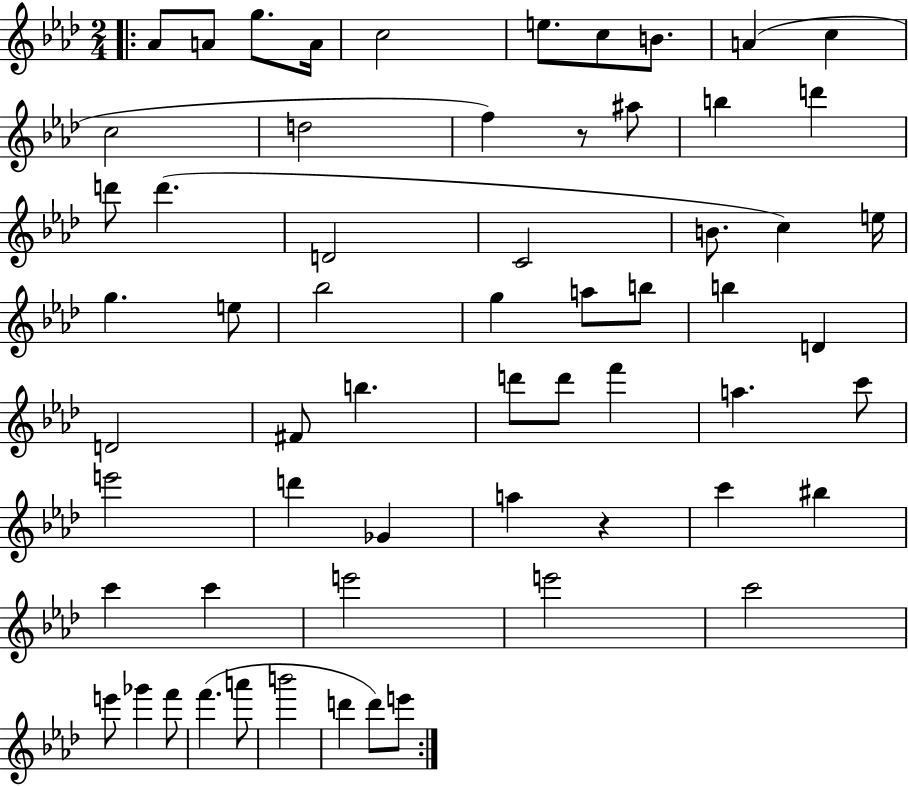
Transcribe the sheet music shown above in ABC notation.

X:1
T:
M:2/4
L:1/8
K:Ab
|: A =A g3/2 =A/2 | c4 | =e3/2 c =B3/2 | (=A2 c2 |
c4 | =d4 | f2) z ^a | =b2 =d'2 |
=d' (=d'3 | =D4 | C4 | =B3/2 c2) =e/2 |
g3 =e | b4 | g2 =a =b | =b2 =D2 |
=D4 | ^F =b3 | =d' =d' f'2 | =a3 c' |
=e'4 | =d'2 _G2 | =a2 z2 | c'2 ^b2 |
c'2 c'2 | =e'4 | =e'4 | c'4 |
=e' _g'2 f' | (f'3 =a' | =b'4 | =d'2 =d') =e' :|